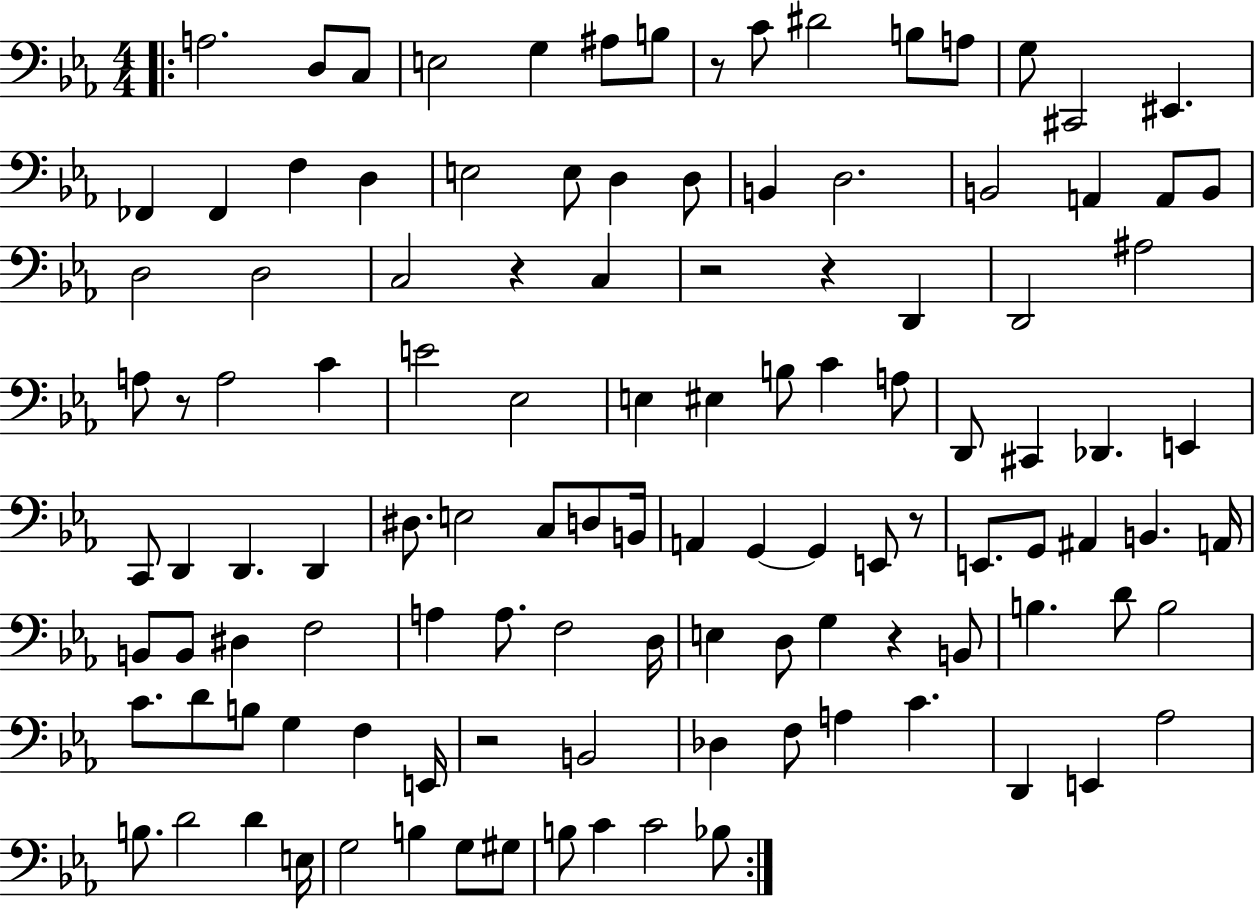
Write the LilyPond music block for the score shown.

{
  \clef bass
  \numericTimeSignature
  \time 4/4
  \key ees \major
  \repeat volta 2 { \bar ".|:" a2. d8 c8 | e2 g4 ais8 b8 | r8 c'8 dis'2 b8 a8 | g8 cis,2 eis,4. | \break fes,4 fes,4 f4 d4 | e2 e8 d4 d8 | b,4 d2. | b,2 a,4 a,8 b,8 | \break d2 d2 | c2 r4 c4 | r2 r4 d,4 | d,2 ais2 | \break a8 r8 a2 c'4 | e'2 ees2 | e4 eis4 b8 c'4 a8 | d,8 cis,4 des,4. e,4 | \break c,8 d,4 d,4. d,4 | dis8. e2 c8 d8 b,16 | a,4 g,4~ g,4 e,8 r8 | e,8. g,8 ais,4 b,4. a,16 | \break b,8 b,8 dis4 f2 | a4 a8. f2 d16 | e4 d8 g4 r4 b,8 | b4. d'8 b2 | \break c'8. d'8 b8 g4 f4 e,16 | r2 b,2 | des4 f8 a4 c'4. | d,4 e,4 aes2 | \break b8. d'2 d'4 e16 | g2 b4 g8 gis8 | b8 c'4 c'2 bes8 | }
}